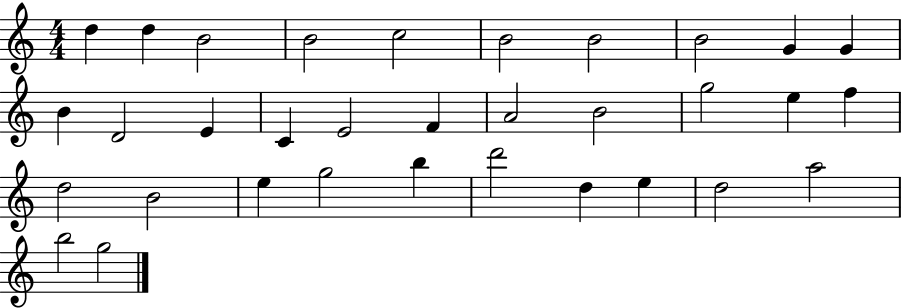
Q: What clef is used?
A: treble